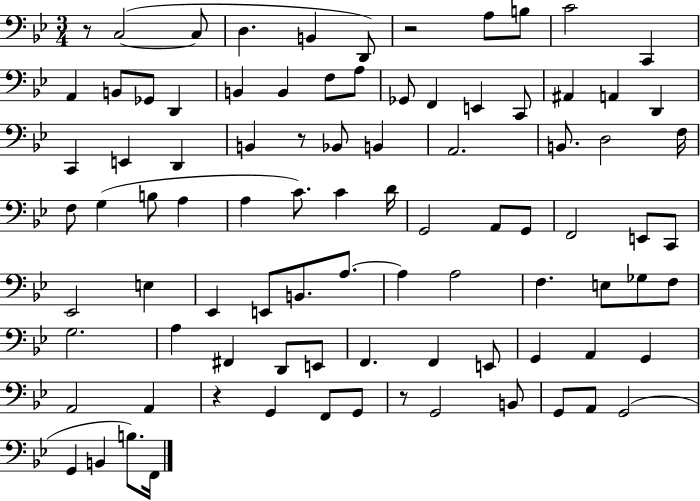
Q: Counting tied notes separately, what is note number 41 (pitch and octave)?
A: C4